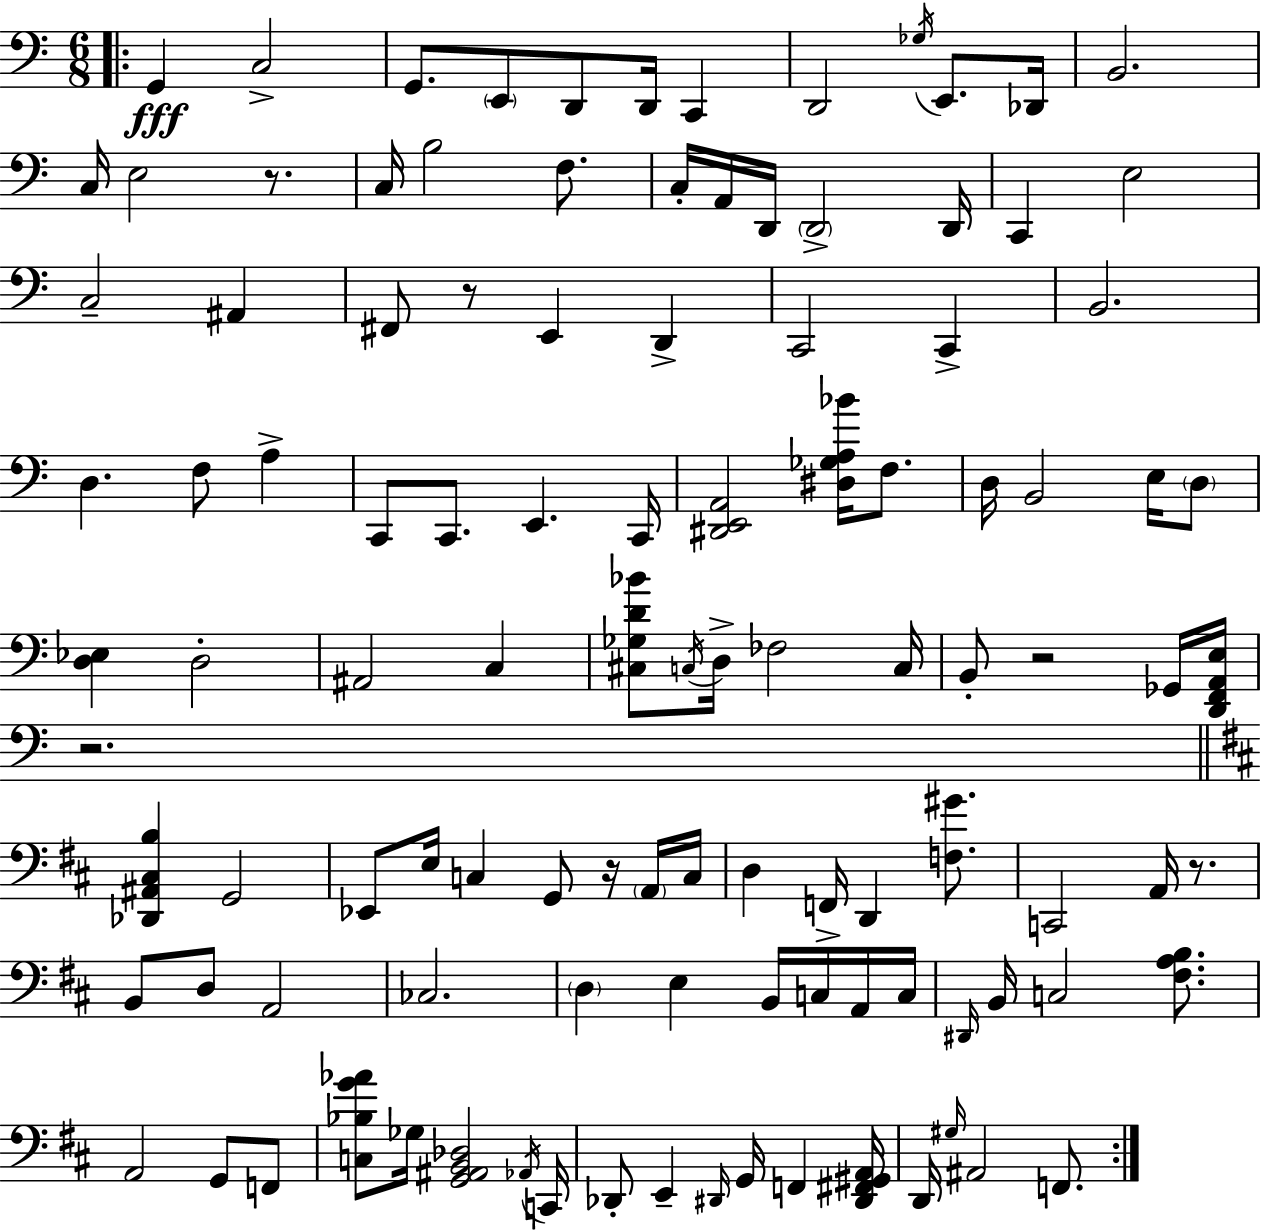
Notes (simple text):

G2/q C3/h G2/e. E2/e D2/e D2/s C2/q D2/h {Gb3/s} E2/e. Db2/s B2/h. C3/s E3/h R/e. C3/s B3/h F3/e. C3/s A2/s D2/s D2/h D2/s C2/q E3/h C3/h A#2/q F#2/e R/e E2/q D2/q C2/h C2/q B2/h. D3/q. F3/e A3/q C2/e C2/e. E2/q. C2/s [D#2,E2,A2]/h [D#3,Gb3,A3,Bb4]/s F3/e. D3/s B2/h E3/s D3/e [D3,Eb3]/q D3/h A#2/h C3/q [C#3,Gb3,D4,Bb4]/e {C3/s} D3/s Fb3/h C3/s B2/e R/h Gb2/s [D2,F2,A2,E3]/s R/h. [Db2,A#2,C#3,B3]/q G2/h Eb2/e E3/s C3/q G2/e R/s A2/s C3/s D3/q F2/s D2/q [F3,G#4]/e. C2/h A2/s R/e. B2/e D3/e A2/h Cb3/h. D3/q E3/q B2/s C3/s A2/s C3/s {D#2/s} B2/s C3/h [F#3,A3,B3]/e. A2/h G2/e F2/e [C3,Bb3,G4,Ab4]/e Gb3/s [G2,A#2,B2,Db3]/h {Ab2/s} C2/s Db2/e E2/q {D#2/s} G2/s F2/q [D#2,F#2,G#2,A2]/s D2/s {G#3/s} A#2/h F2/e.